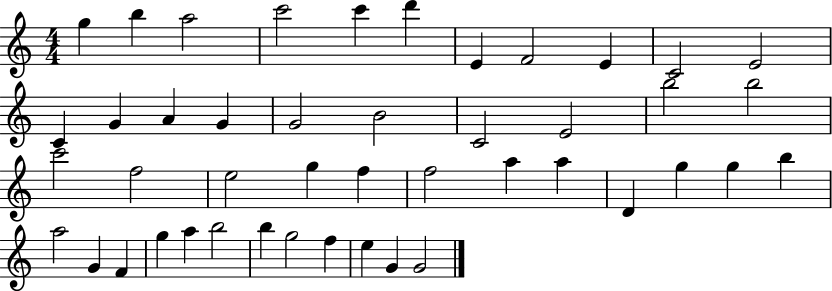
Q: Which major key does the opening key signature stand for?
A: C major